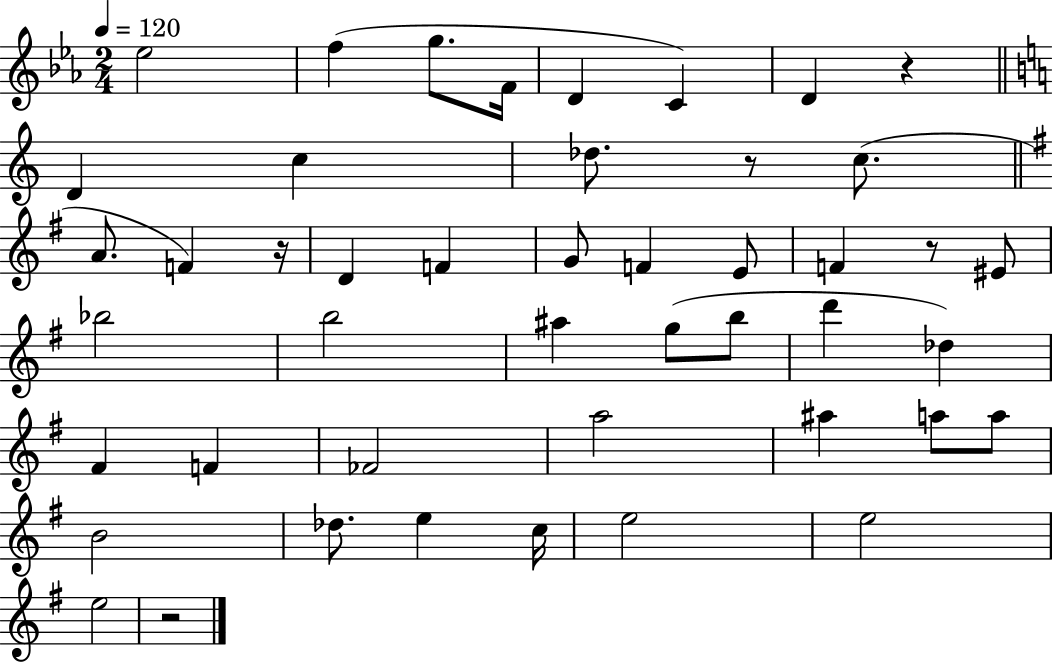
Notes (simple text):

Eb5/h F5/q G5/e. F4/s D4/q C4/q D4/q R/q D4/q C5/q Db5/e. R/e C5/e. A4/e. F4/q R/s D4/q F4/q G4/e F4/q E4/e F4/q R/e E#4/e Bb5/h B5/h A#5/q G5/e B5/e D6/q Db5/q F#4/q F4/q Fb4/h A5/h A#5/q A5/e A5/e B4/h Db5/e. E5/q C5/s E5/h E5/h E5/h R/h